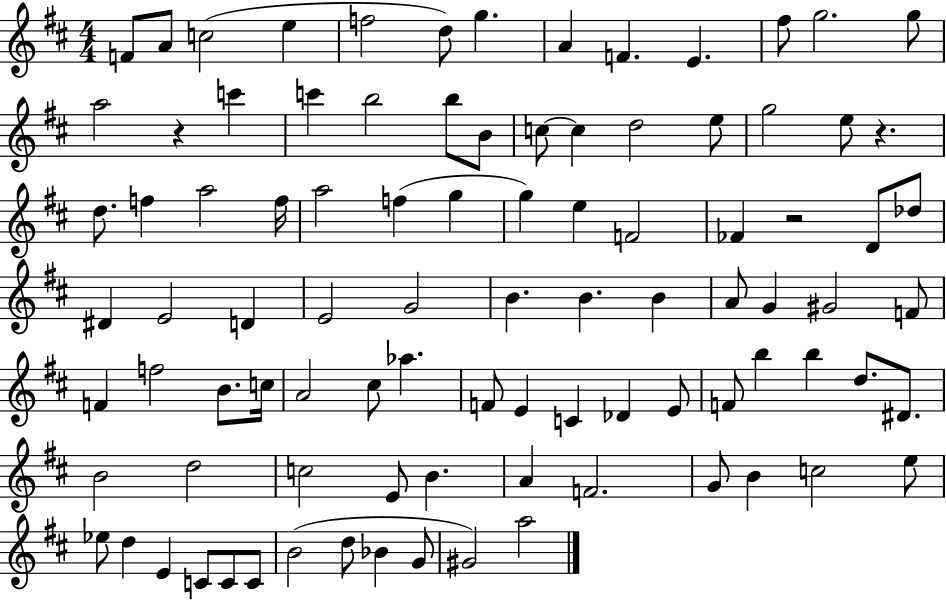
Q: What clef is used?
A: treble